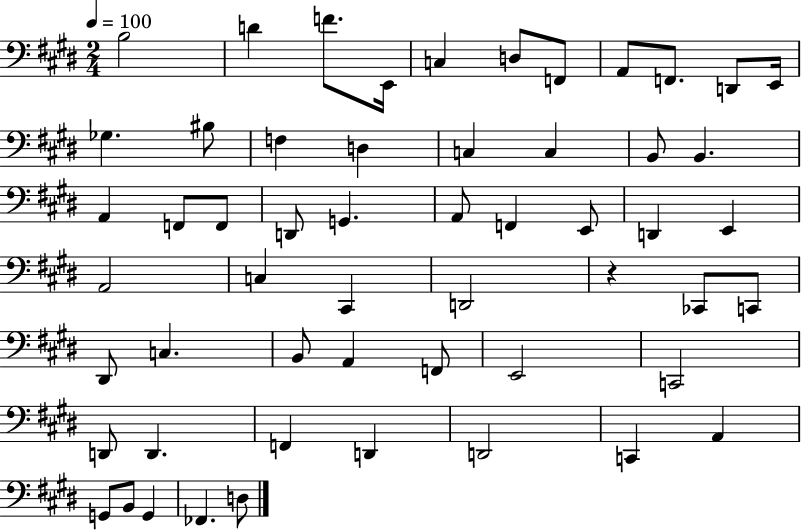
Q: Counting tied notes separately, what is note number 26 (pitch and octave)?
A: F2